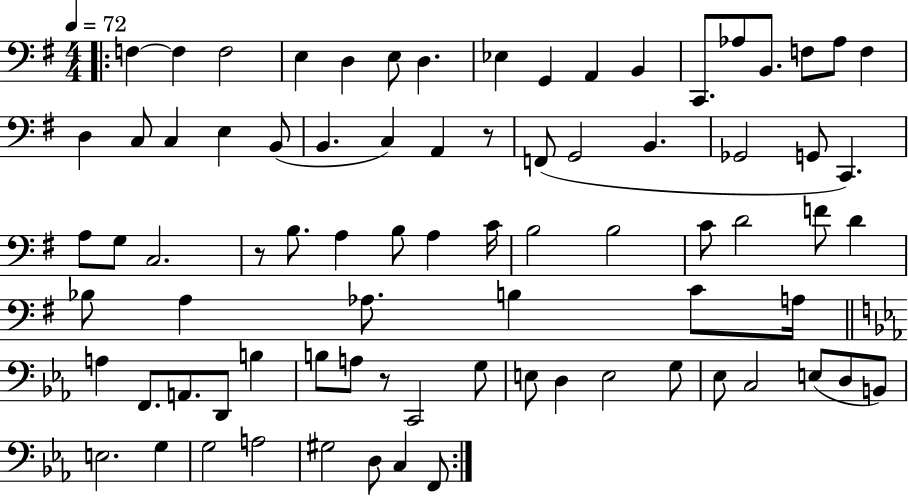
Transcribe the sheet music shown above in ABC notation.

X:1
T:
M:4/4
L:1/8
Q:1/4=72
K:G clef=bass
|: =F,2- =F,2 =F,4 | E,2 D,2 E, D,3 | _E,2 G,,2 A,,2 B,,2 | C,,3/2 _A, B,,3/2 =F, _A, =F,2 |
D,2 C, C,2 E,2 (B,, | B,,3 C,2) A,,2 z | (=F,, G,,4 B,,3 | _G,,4 =G,, C,,3) |
A, G, C,6 | z B,3/2 A,2 B, A,2 C/2 | B,4 B,4 | C D4 =F D2 |
_B, A,2 _A,3/2 =B,2 C =A,/2 ||
K:Eb clef=bass
=A,2 F,,3/2 =A,,3/2 D,, =B,2 | =B, =A, z C,,4 G, | =E, D,2 =E,4 G, | E, C,4 (=E, D, =B,,) |
=E,6 G,2 | G,4 =A,4 | ^G,4 D, C,2 F,, :|